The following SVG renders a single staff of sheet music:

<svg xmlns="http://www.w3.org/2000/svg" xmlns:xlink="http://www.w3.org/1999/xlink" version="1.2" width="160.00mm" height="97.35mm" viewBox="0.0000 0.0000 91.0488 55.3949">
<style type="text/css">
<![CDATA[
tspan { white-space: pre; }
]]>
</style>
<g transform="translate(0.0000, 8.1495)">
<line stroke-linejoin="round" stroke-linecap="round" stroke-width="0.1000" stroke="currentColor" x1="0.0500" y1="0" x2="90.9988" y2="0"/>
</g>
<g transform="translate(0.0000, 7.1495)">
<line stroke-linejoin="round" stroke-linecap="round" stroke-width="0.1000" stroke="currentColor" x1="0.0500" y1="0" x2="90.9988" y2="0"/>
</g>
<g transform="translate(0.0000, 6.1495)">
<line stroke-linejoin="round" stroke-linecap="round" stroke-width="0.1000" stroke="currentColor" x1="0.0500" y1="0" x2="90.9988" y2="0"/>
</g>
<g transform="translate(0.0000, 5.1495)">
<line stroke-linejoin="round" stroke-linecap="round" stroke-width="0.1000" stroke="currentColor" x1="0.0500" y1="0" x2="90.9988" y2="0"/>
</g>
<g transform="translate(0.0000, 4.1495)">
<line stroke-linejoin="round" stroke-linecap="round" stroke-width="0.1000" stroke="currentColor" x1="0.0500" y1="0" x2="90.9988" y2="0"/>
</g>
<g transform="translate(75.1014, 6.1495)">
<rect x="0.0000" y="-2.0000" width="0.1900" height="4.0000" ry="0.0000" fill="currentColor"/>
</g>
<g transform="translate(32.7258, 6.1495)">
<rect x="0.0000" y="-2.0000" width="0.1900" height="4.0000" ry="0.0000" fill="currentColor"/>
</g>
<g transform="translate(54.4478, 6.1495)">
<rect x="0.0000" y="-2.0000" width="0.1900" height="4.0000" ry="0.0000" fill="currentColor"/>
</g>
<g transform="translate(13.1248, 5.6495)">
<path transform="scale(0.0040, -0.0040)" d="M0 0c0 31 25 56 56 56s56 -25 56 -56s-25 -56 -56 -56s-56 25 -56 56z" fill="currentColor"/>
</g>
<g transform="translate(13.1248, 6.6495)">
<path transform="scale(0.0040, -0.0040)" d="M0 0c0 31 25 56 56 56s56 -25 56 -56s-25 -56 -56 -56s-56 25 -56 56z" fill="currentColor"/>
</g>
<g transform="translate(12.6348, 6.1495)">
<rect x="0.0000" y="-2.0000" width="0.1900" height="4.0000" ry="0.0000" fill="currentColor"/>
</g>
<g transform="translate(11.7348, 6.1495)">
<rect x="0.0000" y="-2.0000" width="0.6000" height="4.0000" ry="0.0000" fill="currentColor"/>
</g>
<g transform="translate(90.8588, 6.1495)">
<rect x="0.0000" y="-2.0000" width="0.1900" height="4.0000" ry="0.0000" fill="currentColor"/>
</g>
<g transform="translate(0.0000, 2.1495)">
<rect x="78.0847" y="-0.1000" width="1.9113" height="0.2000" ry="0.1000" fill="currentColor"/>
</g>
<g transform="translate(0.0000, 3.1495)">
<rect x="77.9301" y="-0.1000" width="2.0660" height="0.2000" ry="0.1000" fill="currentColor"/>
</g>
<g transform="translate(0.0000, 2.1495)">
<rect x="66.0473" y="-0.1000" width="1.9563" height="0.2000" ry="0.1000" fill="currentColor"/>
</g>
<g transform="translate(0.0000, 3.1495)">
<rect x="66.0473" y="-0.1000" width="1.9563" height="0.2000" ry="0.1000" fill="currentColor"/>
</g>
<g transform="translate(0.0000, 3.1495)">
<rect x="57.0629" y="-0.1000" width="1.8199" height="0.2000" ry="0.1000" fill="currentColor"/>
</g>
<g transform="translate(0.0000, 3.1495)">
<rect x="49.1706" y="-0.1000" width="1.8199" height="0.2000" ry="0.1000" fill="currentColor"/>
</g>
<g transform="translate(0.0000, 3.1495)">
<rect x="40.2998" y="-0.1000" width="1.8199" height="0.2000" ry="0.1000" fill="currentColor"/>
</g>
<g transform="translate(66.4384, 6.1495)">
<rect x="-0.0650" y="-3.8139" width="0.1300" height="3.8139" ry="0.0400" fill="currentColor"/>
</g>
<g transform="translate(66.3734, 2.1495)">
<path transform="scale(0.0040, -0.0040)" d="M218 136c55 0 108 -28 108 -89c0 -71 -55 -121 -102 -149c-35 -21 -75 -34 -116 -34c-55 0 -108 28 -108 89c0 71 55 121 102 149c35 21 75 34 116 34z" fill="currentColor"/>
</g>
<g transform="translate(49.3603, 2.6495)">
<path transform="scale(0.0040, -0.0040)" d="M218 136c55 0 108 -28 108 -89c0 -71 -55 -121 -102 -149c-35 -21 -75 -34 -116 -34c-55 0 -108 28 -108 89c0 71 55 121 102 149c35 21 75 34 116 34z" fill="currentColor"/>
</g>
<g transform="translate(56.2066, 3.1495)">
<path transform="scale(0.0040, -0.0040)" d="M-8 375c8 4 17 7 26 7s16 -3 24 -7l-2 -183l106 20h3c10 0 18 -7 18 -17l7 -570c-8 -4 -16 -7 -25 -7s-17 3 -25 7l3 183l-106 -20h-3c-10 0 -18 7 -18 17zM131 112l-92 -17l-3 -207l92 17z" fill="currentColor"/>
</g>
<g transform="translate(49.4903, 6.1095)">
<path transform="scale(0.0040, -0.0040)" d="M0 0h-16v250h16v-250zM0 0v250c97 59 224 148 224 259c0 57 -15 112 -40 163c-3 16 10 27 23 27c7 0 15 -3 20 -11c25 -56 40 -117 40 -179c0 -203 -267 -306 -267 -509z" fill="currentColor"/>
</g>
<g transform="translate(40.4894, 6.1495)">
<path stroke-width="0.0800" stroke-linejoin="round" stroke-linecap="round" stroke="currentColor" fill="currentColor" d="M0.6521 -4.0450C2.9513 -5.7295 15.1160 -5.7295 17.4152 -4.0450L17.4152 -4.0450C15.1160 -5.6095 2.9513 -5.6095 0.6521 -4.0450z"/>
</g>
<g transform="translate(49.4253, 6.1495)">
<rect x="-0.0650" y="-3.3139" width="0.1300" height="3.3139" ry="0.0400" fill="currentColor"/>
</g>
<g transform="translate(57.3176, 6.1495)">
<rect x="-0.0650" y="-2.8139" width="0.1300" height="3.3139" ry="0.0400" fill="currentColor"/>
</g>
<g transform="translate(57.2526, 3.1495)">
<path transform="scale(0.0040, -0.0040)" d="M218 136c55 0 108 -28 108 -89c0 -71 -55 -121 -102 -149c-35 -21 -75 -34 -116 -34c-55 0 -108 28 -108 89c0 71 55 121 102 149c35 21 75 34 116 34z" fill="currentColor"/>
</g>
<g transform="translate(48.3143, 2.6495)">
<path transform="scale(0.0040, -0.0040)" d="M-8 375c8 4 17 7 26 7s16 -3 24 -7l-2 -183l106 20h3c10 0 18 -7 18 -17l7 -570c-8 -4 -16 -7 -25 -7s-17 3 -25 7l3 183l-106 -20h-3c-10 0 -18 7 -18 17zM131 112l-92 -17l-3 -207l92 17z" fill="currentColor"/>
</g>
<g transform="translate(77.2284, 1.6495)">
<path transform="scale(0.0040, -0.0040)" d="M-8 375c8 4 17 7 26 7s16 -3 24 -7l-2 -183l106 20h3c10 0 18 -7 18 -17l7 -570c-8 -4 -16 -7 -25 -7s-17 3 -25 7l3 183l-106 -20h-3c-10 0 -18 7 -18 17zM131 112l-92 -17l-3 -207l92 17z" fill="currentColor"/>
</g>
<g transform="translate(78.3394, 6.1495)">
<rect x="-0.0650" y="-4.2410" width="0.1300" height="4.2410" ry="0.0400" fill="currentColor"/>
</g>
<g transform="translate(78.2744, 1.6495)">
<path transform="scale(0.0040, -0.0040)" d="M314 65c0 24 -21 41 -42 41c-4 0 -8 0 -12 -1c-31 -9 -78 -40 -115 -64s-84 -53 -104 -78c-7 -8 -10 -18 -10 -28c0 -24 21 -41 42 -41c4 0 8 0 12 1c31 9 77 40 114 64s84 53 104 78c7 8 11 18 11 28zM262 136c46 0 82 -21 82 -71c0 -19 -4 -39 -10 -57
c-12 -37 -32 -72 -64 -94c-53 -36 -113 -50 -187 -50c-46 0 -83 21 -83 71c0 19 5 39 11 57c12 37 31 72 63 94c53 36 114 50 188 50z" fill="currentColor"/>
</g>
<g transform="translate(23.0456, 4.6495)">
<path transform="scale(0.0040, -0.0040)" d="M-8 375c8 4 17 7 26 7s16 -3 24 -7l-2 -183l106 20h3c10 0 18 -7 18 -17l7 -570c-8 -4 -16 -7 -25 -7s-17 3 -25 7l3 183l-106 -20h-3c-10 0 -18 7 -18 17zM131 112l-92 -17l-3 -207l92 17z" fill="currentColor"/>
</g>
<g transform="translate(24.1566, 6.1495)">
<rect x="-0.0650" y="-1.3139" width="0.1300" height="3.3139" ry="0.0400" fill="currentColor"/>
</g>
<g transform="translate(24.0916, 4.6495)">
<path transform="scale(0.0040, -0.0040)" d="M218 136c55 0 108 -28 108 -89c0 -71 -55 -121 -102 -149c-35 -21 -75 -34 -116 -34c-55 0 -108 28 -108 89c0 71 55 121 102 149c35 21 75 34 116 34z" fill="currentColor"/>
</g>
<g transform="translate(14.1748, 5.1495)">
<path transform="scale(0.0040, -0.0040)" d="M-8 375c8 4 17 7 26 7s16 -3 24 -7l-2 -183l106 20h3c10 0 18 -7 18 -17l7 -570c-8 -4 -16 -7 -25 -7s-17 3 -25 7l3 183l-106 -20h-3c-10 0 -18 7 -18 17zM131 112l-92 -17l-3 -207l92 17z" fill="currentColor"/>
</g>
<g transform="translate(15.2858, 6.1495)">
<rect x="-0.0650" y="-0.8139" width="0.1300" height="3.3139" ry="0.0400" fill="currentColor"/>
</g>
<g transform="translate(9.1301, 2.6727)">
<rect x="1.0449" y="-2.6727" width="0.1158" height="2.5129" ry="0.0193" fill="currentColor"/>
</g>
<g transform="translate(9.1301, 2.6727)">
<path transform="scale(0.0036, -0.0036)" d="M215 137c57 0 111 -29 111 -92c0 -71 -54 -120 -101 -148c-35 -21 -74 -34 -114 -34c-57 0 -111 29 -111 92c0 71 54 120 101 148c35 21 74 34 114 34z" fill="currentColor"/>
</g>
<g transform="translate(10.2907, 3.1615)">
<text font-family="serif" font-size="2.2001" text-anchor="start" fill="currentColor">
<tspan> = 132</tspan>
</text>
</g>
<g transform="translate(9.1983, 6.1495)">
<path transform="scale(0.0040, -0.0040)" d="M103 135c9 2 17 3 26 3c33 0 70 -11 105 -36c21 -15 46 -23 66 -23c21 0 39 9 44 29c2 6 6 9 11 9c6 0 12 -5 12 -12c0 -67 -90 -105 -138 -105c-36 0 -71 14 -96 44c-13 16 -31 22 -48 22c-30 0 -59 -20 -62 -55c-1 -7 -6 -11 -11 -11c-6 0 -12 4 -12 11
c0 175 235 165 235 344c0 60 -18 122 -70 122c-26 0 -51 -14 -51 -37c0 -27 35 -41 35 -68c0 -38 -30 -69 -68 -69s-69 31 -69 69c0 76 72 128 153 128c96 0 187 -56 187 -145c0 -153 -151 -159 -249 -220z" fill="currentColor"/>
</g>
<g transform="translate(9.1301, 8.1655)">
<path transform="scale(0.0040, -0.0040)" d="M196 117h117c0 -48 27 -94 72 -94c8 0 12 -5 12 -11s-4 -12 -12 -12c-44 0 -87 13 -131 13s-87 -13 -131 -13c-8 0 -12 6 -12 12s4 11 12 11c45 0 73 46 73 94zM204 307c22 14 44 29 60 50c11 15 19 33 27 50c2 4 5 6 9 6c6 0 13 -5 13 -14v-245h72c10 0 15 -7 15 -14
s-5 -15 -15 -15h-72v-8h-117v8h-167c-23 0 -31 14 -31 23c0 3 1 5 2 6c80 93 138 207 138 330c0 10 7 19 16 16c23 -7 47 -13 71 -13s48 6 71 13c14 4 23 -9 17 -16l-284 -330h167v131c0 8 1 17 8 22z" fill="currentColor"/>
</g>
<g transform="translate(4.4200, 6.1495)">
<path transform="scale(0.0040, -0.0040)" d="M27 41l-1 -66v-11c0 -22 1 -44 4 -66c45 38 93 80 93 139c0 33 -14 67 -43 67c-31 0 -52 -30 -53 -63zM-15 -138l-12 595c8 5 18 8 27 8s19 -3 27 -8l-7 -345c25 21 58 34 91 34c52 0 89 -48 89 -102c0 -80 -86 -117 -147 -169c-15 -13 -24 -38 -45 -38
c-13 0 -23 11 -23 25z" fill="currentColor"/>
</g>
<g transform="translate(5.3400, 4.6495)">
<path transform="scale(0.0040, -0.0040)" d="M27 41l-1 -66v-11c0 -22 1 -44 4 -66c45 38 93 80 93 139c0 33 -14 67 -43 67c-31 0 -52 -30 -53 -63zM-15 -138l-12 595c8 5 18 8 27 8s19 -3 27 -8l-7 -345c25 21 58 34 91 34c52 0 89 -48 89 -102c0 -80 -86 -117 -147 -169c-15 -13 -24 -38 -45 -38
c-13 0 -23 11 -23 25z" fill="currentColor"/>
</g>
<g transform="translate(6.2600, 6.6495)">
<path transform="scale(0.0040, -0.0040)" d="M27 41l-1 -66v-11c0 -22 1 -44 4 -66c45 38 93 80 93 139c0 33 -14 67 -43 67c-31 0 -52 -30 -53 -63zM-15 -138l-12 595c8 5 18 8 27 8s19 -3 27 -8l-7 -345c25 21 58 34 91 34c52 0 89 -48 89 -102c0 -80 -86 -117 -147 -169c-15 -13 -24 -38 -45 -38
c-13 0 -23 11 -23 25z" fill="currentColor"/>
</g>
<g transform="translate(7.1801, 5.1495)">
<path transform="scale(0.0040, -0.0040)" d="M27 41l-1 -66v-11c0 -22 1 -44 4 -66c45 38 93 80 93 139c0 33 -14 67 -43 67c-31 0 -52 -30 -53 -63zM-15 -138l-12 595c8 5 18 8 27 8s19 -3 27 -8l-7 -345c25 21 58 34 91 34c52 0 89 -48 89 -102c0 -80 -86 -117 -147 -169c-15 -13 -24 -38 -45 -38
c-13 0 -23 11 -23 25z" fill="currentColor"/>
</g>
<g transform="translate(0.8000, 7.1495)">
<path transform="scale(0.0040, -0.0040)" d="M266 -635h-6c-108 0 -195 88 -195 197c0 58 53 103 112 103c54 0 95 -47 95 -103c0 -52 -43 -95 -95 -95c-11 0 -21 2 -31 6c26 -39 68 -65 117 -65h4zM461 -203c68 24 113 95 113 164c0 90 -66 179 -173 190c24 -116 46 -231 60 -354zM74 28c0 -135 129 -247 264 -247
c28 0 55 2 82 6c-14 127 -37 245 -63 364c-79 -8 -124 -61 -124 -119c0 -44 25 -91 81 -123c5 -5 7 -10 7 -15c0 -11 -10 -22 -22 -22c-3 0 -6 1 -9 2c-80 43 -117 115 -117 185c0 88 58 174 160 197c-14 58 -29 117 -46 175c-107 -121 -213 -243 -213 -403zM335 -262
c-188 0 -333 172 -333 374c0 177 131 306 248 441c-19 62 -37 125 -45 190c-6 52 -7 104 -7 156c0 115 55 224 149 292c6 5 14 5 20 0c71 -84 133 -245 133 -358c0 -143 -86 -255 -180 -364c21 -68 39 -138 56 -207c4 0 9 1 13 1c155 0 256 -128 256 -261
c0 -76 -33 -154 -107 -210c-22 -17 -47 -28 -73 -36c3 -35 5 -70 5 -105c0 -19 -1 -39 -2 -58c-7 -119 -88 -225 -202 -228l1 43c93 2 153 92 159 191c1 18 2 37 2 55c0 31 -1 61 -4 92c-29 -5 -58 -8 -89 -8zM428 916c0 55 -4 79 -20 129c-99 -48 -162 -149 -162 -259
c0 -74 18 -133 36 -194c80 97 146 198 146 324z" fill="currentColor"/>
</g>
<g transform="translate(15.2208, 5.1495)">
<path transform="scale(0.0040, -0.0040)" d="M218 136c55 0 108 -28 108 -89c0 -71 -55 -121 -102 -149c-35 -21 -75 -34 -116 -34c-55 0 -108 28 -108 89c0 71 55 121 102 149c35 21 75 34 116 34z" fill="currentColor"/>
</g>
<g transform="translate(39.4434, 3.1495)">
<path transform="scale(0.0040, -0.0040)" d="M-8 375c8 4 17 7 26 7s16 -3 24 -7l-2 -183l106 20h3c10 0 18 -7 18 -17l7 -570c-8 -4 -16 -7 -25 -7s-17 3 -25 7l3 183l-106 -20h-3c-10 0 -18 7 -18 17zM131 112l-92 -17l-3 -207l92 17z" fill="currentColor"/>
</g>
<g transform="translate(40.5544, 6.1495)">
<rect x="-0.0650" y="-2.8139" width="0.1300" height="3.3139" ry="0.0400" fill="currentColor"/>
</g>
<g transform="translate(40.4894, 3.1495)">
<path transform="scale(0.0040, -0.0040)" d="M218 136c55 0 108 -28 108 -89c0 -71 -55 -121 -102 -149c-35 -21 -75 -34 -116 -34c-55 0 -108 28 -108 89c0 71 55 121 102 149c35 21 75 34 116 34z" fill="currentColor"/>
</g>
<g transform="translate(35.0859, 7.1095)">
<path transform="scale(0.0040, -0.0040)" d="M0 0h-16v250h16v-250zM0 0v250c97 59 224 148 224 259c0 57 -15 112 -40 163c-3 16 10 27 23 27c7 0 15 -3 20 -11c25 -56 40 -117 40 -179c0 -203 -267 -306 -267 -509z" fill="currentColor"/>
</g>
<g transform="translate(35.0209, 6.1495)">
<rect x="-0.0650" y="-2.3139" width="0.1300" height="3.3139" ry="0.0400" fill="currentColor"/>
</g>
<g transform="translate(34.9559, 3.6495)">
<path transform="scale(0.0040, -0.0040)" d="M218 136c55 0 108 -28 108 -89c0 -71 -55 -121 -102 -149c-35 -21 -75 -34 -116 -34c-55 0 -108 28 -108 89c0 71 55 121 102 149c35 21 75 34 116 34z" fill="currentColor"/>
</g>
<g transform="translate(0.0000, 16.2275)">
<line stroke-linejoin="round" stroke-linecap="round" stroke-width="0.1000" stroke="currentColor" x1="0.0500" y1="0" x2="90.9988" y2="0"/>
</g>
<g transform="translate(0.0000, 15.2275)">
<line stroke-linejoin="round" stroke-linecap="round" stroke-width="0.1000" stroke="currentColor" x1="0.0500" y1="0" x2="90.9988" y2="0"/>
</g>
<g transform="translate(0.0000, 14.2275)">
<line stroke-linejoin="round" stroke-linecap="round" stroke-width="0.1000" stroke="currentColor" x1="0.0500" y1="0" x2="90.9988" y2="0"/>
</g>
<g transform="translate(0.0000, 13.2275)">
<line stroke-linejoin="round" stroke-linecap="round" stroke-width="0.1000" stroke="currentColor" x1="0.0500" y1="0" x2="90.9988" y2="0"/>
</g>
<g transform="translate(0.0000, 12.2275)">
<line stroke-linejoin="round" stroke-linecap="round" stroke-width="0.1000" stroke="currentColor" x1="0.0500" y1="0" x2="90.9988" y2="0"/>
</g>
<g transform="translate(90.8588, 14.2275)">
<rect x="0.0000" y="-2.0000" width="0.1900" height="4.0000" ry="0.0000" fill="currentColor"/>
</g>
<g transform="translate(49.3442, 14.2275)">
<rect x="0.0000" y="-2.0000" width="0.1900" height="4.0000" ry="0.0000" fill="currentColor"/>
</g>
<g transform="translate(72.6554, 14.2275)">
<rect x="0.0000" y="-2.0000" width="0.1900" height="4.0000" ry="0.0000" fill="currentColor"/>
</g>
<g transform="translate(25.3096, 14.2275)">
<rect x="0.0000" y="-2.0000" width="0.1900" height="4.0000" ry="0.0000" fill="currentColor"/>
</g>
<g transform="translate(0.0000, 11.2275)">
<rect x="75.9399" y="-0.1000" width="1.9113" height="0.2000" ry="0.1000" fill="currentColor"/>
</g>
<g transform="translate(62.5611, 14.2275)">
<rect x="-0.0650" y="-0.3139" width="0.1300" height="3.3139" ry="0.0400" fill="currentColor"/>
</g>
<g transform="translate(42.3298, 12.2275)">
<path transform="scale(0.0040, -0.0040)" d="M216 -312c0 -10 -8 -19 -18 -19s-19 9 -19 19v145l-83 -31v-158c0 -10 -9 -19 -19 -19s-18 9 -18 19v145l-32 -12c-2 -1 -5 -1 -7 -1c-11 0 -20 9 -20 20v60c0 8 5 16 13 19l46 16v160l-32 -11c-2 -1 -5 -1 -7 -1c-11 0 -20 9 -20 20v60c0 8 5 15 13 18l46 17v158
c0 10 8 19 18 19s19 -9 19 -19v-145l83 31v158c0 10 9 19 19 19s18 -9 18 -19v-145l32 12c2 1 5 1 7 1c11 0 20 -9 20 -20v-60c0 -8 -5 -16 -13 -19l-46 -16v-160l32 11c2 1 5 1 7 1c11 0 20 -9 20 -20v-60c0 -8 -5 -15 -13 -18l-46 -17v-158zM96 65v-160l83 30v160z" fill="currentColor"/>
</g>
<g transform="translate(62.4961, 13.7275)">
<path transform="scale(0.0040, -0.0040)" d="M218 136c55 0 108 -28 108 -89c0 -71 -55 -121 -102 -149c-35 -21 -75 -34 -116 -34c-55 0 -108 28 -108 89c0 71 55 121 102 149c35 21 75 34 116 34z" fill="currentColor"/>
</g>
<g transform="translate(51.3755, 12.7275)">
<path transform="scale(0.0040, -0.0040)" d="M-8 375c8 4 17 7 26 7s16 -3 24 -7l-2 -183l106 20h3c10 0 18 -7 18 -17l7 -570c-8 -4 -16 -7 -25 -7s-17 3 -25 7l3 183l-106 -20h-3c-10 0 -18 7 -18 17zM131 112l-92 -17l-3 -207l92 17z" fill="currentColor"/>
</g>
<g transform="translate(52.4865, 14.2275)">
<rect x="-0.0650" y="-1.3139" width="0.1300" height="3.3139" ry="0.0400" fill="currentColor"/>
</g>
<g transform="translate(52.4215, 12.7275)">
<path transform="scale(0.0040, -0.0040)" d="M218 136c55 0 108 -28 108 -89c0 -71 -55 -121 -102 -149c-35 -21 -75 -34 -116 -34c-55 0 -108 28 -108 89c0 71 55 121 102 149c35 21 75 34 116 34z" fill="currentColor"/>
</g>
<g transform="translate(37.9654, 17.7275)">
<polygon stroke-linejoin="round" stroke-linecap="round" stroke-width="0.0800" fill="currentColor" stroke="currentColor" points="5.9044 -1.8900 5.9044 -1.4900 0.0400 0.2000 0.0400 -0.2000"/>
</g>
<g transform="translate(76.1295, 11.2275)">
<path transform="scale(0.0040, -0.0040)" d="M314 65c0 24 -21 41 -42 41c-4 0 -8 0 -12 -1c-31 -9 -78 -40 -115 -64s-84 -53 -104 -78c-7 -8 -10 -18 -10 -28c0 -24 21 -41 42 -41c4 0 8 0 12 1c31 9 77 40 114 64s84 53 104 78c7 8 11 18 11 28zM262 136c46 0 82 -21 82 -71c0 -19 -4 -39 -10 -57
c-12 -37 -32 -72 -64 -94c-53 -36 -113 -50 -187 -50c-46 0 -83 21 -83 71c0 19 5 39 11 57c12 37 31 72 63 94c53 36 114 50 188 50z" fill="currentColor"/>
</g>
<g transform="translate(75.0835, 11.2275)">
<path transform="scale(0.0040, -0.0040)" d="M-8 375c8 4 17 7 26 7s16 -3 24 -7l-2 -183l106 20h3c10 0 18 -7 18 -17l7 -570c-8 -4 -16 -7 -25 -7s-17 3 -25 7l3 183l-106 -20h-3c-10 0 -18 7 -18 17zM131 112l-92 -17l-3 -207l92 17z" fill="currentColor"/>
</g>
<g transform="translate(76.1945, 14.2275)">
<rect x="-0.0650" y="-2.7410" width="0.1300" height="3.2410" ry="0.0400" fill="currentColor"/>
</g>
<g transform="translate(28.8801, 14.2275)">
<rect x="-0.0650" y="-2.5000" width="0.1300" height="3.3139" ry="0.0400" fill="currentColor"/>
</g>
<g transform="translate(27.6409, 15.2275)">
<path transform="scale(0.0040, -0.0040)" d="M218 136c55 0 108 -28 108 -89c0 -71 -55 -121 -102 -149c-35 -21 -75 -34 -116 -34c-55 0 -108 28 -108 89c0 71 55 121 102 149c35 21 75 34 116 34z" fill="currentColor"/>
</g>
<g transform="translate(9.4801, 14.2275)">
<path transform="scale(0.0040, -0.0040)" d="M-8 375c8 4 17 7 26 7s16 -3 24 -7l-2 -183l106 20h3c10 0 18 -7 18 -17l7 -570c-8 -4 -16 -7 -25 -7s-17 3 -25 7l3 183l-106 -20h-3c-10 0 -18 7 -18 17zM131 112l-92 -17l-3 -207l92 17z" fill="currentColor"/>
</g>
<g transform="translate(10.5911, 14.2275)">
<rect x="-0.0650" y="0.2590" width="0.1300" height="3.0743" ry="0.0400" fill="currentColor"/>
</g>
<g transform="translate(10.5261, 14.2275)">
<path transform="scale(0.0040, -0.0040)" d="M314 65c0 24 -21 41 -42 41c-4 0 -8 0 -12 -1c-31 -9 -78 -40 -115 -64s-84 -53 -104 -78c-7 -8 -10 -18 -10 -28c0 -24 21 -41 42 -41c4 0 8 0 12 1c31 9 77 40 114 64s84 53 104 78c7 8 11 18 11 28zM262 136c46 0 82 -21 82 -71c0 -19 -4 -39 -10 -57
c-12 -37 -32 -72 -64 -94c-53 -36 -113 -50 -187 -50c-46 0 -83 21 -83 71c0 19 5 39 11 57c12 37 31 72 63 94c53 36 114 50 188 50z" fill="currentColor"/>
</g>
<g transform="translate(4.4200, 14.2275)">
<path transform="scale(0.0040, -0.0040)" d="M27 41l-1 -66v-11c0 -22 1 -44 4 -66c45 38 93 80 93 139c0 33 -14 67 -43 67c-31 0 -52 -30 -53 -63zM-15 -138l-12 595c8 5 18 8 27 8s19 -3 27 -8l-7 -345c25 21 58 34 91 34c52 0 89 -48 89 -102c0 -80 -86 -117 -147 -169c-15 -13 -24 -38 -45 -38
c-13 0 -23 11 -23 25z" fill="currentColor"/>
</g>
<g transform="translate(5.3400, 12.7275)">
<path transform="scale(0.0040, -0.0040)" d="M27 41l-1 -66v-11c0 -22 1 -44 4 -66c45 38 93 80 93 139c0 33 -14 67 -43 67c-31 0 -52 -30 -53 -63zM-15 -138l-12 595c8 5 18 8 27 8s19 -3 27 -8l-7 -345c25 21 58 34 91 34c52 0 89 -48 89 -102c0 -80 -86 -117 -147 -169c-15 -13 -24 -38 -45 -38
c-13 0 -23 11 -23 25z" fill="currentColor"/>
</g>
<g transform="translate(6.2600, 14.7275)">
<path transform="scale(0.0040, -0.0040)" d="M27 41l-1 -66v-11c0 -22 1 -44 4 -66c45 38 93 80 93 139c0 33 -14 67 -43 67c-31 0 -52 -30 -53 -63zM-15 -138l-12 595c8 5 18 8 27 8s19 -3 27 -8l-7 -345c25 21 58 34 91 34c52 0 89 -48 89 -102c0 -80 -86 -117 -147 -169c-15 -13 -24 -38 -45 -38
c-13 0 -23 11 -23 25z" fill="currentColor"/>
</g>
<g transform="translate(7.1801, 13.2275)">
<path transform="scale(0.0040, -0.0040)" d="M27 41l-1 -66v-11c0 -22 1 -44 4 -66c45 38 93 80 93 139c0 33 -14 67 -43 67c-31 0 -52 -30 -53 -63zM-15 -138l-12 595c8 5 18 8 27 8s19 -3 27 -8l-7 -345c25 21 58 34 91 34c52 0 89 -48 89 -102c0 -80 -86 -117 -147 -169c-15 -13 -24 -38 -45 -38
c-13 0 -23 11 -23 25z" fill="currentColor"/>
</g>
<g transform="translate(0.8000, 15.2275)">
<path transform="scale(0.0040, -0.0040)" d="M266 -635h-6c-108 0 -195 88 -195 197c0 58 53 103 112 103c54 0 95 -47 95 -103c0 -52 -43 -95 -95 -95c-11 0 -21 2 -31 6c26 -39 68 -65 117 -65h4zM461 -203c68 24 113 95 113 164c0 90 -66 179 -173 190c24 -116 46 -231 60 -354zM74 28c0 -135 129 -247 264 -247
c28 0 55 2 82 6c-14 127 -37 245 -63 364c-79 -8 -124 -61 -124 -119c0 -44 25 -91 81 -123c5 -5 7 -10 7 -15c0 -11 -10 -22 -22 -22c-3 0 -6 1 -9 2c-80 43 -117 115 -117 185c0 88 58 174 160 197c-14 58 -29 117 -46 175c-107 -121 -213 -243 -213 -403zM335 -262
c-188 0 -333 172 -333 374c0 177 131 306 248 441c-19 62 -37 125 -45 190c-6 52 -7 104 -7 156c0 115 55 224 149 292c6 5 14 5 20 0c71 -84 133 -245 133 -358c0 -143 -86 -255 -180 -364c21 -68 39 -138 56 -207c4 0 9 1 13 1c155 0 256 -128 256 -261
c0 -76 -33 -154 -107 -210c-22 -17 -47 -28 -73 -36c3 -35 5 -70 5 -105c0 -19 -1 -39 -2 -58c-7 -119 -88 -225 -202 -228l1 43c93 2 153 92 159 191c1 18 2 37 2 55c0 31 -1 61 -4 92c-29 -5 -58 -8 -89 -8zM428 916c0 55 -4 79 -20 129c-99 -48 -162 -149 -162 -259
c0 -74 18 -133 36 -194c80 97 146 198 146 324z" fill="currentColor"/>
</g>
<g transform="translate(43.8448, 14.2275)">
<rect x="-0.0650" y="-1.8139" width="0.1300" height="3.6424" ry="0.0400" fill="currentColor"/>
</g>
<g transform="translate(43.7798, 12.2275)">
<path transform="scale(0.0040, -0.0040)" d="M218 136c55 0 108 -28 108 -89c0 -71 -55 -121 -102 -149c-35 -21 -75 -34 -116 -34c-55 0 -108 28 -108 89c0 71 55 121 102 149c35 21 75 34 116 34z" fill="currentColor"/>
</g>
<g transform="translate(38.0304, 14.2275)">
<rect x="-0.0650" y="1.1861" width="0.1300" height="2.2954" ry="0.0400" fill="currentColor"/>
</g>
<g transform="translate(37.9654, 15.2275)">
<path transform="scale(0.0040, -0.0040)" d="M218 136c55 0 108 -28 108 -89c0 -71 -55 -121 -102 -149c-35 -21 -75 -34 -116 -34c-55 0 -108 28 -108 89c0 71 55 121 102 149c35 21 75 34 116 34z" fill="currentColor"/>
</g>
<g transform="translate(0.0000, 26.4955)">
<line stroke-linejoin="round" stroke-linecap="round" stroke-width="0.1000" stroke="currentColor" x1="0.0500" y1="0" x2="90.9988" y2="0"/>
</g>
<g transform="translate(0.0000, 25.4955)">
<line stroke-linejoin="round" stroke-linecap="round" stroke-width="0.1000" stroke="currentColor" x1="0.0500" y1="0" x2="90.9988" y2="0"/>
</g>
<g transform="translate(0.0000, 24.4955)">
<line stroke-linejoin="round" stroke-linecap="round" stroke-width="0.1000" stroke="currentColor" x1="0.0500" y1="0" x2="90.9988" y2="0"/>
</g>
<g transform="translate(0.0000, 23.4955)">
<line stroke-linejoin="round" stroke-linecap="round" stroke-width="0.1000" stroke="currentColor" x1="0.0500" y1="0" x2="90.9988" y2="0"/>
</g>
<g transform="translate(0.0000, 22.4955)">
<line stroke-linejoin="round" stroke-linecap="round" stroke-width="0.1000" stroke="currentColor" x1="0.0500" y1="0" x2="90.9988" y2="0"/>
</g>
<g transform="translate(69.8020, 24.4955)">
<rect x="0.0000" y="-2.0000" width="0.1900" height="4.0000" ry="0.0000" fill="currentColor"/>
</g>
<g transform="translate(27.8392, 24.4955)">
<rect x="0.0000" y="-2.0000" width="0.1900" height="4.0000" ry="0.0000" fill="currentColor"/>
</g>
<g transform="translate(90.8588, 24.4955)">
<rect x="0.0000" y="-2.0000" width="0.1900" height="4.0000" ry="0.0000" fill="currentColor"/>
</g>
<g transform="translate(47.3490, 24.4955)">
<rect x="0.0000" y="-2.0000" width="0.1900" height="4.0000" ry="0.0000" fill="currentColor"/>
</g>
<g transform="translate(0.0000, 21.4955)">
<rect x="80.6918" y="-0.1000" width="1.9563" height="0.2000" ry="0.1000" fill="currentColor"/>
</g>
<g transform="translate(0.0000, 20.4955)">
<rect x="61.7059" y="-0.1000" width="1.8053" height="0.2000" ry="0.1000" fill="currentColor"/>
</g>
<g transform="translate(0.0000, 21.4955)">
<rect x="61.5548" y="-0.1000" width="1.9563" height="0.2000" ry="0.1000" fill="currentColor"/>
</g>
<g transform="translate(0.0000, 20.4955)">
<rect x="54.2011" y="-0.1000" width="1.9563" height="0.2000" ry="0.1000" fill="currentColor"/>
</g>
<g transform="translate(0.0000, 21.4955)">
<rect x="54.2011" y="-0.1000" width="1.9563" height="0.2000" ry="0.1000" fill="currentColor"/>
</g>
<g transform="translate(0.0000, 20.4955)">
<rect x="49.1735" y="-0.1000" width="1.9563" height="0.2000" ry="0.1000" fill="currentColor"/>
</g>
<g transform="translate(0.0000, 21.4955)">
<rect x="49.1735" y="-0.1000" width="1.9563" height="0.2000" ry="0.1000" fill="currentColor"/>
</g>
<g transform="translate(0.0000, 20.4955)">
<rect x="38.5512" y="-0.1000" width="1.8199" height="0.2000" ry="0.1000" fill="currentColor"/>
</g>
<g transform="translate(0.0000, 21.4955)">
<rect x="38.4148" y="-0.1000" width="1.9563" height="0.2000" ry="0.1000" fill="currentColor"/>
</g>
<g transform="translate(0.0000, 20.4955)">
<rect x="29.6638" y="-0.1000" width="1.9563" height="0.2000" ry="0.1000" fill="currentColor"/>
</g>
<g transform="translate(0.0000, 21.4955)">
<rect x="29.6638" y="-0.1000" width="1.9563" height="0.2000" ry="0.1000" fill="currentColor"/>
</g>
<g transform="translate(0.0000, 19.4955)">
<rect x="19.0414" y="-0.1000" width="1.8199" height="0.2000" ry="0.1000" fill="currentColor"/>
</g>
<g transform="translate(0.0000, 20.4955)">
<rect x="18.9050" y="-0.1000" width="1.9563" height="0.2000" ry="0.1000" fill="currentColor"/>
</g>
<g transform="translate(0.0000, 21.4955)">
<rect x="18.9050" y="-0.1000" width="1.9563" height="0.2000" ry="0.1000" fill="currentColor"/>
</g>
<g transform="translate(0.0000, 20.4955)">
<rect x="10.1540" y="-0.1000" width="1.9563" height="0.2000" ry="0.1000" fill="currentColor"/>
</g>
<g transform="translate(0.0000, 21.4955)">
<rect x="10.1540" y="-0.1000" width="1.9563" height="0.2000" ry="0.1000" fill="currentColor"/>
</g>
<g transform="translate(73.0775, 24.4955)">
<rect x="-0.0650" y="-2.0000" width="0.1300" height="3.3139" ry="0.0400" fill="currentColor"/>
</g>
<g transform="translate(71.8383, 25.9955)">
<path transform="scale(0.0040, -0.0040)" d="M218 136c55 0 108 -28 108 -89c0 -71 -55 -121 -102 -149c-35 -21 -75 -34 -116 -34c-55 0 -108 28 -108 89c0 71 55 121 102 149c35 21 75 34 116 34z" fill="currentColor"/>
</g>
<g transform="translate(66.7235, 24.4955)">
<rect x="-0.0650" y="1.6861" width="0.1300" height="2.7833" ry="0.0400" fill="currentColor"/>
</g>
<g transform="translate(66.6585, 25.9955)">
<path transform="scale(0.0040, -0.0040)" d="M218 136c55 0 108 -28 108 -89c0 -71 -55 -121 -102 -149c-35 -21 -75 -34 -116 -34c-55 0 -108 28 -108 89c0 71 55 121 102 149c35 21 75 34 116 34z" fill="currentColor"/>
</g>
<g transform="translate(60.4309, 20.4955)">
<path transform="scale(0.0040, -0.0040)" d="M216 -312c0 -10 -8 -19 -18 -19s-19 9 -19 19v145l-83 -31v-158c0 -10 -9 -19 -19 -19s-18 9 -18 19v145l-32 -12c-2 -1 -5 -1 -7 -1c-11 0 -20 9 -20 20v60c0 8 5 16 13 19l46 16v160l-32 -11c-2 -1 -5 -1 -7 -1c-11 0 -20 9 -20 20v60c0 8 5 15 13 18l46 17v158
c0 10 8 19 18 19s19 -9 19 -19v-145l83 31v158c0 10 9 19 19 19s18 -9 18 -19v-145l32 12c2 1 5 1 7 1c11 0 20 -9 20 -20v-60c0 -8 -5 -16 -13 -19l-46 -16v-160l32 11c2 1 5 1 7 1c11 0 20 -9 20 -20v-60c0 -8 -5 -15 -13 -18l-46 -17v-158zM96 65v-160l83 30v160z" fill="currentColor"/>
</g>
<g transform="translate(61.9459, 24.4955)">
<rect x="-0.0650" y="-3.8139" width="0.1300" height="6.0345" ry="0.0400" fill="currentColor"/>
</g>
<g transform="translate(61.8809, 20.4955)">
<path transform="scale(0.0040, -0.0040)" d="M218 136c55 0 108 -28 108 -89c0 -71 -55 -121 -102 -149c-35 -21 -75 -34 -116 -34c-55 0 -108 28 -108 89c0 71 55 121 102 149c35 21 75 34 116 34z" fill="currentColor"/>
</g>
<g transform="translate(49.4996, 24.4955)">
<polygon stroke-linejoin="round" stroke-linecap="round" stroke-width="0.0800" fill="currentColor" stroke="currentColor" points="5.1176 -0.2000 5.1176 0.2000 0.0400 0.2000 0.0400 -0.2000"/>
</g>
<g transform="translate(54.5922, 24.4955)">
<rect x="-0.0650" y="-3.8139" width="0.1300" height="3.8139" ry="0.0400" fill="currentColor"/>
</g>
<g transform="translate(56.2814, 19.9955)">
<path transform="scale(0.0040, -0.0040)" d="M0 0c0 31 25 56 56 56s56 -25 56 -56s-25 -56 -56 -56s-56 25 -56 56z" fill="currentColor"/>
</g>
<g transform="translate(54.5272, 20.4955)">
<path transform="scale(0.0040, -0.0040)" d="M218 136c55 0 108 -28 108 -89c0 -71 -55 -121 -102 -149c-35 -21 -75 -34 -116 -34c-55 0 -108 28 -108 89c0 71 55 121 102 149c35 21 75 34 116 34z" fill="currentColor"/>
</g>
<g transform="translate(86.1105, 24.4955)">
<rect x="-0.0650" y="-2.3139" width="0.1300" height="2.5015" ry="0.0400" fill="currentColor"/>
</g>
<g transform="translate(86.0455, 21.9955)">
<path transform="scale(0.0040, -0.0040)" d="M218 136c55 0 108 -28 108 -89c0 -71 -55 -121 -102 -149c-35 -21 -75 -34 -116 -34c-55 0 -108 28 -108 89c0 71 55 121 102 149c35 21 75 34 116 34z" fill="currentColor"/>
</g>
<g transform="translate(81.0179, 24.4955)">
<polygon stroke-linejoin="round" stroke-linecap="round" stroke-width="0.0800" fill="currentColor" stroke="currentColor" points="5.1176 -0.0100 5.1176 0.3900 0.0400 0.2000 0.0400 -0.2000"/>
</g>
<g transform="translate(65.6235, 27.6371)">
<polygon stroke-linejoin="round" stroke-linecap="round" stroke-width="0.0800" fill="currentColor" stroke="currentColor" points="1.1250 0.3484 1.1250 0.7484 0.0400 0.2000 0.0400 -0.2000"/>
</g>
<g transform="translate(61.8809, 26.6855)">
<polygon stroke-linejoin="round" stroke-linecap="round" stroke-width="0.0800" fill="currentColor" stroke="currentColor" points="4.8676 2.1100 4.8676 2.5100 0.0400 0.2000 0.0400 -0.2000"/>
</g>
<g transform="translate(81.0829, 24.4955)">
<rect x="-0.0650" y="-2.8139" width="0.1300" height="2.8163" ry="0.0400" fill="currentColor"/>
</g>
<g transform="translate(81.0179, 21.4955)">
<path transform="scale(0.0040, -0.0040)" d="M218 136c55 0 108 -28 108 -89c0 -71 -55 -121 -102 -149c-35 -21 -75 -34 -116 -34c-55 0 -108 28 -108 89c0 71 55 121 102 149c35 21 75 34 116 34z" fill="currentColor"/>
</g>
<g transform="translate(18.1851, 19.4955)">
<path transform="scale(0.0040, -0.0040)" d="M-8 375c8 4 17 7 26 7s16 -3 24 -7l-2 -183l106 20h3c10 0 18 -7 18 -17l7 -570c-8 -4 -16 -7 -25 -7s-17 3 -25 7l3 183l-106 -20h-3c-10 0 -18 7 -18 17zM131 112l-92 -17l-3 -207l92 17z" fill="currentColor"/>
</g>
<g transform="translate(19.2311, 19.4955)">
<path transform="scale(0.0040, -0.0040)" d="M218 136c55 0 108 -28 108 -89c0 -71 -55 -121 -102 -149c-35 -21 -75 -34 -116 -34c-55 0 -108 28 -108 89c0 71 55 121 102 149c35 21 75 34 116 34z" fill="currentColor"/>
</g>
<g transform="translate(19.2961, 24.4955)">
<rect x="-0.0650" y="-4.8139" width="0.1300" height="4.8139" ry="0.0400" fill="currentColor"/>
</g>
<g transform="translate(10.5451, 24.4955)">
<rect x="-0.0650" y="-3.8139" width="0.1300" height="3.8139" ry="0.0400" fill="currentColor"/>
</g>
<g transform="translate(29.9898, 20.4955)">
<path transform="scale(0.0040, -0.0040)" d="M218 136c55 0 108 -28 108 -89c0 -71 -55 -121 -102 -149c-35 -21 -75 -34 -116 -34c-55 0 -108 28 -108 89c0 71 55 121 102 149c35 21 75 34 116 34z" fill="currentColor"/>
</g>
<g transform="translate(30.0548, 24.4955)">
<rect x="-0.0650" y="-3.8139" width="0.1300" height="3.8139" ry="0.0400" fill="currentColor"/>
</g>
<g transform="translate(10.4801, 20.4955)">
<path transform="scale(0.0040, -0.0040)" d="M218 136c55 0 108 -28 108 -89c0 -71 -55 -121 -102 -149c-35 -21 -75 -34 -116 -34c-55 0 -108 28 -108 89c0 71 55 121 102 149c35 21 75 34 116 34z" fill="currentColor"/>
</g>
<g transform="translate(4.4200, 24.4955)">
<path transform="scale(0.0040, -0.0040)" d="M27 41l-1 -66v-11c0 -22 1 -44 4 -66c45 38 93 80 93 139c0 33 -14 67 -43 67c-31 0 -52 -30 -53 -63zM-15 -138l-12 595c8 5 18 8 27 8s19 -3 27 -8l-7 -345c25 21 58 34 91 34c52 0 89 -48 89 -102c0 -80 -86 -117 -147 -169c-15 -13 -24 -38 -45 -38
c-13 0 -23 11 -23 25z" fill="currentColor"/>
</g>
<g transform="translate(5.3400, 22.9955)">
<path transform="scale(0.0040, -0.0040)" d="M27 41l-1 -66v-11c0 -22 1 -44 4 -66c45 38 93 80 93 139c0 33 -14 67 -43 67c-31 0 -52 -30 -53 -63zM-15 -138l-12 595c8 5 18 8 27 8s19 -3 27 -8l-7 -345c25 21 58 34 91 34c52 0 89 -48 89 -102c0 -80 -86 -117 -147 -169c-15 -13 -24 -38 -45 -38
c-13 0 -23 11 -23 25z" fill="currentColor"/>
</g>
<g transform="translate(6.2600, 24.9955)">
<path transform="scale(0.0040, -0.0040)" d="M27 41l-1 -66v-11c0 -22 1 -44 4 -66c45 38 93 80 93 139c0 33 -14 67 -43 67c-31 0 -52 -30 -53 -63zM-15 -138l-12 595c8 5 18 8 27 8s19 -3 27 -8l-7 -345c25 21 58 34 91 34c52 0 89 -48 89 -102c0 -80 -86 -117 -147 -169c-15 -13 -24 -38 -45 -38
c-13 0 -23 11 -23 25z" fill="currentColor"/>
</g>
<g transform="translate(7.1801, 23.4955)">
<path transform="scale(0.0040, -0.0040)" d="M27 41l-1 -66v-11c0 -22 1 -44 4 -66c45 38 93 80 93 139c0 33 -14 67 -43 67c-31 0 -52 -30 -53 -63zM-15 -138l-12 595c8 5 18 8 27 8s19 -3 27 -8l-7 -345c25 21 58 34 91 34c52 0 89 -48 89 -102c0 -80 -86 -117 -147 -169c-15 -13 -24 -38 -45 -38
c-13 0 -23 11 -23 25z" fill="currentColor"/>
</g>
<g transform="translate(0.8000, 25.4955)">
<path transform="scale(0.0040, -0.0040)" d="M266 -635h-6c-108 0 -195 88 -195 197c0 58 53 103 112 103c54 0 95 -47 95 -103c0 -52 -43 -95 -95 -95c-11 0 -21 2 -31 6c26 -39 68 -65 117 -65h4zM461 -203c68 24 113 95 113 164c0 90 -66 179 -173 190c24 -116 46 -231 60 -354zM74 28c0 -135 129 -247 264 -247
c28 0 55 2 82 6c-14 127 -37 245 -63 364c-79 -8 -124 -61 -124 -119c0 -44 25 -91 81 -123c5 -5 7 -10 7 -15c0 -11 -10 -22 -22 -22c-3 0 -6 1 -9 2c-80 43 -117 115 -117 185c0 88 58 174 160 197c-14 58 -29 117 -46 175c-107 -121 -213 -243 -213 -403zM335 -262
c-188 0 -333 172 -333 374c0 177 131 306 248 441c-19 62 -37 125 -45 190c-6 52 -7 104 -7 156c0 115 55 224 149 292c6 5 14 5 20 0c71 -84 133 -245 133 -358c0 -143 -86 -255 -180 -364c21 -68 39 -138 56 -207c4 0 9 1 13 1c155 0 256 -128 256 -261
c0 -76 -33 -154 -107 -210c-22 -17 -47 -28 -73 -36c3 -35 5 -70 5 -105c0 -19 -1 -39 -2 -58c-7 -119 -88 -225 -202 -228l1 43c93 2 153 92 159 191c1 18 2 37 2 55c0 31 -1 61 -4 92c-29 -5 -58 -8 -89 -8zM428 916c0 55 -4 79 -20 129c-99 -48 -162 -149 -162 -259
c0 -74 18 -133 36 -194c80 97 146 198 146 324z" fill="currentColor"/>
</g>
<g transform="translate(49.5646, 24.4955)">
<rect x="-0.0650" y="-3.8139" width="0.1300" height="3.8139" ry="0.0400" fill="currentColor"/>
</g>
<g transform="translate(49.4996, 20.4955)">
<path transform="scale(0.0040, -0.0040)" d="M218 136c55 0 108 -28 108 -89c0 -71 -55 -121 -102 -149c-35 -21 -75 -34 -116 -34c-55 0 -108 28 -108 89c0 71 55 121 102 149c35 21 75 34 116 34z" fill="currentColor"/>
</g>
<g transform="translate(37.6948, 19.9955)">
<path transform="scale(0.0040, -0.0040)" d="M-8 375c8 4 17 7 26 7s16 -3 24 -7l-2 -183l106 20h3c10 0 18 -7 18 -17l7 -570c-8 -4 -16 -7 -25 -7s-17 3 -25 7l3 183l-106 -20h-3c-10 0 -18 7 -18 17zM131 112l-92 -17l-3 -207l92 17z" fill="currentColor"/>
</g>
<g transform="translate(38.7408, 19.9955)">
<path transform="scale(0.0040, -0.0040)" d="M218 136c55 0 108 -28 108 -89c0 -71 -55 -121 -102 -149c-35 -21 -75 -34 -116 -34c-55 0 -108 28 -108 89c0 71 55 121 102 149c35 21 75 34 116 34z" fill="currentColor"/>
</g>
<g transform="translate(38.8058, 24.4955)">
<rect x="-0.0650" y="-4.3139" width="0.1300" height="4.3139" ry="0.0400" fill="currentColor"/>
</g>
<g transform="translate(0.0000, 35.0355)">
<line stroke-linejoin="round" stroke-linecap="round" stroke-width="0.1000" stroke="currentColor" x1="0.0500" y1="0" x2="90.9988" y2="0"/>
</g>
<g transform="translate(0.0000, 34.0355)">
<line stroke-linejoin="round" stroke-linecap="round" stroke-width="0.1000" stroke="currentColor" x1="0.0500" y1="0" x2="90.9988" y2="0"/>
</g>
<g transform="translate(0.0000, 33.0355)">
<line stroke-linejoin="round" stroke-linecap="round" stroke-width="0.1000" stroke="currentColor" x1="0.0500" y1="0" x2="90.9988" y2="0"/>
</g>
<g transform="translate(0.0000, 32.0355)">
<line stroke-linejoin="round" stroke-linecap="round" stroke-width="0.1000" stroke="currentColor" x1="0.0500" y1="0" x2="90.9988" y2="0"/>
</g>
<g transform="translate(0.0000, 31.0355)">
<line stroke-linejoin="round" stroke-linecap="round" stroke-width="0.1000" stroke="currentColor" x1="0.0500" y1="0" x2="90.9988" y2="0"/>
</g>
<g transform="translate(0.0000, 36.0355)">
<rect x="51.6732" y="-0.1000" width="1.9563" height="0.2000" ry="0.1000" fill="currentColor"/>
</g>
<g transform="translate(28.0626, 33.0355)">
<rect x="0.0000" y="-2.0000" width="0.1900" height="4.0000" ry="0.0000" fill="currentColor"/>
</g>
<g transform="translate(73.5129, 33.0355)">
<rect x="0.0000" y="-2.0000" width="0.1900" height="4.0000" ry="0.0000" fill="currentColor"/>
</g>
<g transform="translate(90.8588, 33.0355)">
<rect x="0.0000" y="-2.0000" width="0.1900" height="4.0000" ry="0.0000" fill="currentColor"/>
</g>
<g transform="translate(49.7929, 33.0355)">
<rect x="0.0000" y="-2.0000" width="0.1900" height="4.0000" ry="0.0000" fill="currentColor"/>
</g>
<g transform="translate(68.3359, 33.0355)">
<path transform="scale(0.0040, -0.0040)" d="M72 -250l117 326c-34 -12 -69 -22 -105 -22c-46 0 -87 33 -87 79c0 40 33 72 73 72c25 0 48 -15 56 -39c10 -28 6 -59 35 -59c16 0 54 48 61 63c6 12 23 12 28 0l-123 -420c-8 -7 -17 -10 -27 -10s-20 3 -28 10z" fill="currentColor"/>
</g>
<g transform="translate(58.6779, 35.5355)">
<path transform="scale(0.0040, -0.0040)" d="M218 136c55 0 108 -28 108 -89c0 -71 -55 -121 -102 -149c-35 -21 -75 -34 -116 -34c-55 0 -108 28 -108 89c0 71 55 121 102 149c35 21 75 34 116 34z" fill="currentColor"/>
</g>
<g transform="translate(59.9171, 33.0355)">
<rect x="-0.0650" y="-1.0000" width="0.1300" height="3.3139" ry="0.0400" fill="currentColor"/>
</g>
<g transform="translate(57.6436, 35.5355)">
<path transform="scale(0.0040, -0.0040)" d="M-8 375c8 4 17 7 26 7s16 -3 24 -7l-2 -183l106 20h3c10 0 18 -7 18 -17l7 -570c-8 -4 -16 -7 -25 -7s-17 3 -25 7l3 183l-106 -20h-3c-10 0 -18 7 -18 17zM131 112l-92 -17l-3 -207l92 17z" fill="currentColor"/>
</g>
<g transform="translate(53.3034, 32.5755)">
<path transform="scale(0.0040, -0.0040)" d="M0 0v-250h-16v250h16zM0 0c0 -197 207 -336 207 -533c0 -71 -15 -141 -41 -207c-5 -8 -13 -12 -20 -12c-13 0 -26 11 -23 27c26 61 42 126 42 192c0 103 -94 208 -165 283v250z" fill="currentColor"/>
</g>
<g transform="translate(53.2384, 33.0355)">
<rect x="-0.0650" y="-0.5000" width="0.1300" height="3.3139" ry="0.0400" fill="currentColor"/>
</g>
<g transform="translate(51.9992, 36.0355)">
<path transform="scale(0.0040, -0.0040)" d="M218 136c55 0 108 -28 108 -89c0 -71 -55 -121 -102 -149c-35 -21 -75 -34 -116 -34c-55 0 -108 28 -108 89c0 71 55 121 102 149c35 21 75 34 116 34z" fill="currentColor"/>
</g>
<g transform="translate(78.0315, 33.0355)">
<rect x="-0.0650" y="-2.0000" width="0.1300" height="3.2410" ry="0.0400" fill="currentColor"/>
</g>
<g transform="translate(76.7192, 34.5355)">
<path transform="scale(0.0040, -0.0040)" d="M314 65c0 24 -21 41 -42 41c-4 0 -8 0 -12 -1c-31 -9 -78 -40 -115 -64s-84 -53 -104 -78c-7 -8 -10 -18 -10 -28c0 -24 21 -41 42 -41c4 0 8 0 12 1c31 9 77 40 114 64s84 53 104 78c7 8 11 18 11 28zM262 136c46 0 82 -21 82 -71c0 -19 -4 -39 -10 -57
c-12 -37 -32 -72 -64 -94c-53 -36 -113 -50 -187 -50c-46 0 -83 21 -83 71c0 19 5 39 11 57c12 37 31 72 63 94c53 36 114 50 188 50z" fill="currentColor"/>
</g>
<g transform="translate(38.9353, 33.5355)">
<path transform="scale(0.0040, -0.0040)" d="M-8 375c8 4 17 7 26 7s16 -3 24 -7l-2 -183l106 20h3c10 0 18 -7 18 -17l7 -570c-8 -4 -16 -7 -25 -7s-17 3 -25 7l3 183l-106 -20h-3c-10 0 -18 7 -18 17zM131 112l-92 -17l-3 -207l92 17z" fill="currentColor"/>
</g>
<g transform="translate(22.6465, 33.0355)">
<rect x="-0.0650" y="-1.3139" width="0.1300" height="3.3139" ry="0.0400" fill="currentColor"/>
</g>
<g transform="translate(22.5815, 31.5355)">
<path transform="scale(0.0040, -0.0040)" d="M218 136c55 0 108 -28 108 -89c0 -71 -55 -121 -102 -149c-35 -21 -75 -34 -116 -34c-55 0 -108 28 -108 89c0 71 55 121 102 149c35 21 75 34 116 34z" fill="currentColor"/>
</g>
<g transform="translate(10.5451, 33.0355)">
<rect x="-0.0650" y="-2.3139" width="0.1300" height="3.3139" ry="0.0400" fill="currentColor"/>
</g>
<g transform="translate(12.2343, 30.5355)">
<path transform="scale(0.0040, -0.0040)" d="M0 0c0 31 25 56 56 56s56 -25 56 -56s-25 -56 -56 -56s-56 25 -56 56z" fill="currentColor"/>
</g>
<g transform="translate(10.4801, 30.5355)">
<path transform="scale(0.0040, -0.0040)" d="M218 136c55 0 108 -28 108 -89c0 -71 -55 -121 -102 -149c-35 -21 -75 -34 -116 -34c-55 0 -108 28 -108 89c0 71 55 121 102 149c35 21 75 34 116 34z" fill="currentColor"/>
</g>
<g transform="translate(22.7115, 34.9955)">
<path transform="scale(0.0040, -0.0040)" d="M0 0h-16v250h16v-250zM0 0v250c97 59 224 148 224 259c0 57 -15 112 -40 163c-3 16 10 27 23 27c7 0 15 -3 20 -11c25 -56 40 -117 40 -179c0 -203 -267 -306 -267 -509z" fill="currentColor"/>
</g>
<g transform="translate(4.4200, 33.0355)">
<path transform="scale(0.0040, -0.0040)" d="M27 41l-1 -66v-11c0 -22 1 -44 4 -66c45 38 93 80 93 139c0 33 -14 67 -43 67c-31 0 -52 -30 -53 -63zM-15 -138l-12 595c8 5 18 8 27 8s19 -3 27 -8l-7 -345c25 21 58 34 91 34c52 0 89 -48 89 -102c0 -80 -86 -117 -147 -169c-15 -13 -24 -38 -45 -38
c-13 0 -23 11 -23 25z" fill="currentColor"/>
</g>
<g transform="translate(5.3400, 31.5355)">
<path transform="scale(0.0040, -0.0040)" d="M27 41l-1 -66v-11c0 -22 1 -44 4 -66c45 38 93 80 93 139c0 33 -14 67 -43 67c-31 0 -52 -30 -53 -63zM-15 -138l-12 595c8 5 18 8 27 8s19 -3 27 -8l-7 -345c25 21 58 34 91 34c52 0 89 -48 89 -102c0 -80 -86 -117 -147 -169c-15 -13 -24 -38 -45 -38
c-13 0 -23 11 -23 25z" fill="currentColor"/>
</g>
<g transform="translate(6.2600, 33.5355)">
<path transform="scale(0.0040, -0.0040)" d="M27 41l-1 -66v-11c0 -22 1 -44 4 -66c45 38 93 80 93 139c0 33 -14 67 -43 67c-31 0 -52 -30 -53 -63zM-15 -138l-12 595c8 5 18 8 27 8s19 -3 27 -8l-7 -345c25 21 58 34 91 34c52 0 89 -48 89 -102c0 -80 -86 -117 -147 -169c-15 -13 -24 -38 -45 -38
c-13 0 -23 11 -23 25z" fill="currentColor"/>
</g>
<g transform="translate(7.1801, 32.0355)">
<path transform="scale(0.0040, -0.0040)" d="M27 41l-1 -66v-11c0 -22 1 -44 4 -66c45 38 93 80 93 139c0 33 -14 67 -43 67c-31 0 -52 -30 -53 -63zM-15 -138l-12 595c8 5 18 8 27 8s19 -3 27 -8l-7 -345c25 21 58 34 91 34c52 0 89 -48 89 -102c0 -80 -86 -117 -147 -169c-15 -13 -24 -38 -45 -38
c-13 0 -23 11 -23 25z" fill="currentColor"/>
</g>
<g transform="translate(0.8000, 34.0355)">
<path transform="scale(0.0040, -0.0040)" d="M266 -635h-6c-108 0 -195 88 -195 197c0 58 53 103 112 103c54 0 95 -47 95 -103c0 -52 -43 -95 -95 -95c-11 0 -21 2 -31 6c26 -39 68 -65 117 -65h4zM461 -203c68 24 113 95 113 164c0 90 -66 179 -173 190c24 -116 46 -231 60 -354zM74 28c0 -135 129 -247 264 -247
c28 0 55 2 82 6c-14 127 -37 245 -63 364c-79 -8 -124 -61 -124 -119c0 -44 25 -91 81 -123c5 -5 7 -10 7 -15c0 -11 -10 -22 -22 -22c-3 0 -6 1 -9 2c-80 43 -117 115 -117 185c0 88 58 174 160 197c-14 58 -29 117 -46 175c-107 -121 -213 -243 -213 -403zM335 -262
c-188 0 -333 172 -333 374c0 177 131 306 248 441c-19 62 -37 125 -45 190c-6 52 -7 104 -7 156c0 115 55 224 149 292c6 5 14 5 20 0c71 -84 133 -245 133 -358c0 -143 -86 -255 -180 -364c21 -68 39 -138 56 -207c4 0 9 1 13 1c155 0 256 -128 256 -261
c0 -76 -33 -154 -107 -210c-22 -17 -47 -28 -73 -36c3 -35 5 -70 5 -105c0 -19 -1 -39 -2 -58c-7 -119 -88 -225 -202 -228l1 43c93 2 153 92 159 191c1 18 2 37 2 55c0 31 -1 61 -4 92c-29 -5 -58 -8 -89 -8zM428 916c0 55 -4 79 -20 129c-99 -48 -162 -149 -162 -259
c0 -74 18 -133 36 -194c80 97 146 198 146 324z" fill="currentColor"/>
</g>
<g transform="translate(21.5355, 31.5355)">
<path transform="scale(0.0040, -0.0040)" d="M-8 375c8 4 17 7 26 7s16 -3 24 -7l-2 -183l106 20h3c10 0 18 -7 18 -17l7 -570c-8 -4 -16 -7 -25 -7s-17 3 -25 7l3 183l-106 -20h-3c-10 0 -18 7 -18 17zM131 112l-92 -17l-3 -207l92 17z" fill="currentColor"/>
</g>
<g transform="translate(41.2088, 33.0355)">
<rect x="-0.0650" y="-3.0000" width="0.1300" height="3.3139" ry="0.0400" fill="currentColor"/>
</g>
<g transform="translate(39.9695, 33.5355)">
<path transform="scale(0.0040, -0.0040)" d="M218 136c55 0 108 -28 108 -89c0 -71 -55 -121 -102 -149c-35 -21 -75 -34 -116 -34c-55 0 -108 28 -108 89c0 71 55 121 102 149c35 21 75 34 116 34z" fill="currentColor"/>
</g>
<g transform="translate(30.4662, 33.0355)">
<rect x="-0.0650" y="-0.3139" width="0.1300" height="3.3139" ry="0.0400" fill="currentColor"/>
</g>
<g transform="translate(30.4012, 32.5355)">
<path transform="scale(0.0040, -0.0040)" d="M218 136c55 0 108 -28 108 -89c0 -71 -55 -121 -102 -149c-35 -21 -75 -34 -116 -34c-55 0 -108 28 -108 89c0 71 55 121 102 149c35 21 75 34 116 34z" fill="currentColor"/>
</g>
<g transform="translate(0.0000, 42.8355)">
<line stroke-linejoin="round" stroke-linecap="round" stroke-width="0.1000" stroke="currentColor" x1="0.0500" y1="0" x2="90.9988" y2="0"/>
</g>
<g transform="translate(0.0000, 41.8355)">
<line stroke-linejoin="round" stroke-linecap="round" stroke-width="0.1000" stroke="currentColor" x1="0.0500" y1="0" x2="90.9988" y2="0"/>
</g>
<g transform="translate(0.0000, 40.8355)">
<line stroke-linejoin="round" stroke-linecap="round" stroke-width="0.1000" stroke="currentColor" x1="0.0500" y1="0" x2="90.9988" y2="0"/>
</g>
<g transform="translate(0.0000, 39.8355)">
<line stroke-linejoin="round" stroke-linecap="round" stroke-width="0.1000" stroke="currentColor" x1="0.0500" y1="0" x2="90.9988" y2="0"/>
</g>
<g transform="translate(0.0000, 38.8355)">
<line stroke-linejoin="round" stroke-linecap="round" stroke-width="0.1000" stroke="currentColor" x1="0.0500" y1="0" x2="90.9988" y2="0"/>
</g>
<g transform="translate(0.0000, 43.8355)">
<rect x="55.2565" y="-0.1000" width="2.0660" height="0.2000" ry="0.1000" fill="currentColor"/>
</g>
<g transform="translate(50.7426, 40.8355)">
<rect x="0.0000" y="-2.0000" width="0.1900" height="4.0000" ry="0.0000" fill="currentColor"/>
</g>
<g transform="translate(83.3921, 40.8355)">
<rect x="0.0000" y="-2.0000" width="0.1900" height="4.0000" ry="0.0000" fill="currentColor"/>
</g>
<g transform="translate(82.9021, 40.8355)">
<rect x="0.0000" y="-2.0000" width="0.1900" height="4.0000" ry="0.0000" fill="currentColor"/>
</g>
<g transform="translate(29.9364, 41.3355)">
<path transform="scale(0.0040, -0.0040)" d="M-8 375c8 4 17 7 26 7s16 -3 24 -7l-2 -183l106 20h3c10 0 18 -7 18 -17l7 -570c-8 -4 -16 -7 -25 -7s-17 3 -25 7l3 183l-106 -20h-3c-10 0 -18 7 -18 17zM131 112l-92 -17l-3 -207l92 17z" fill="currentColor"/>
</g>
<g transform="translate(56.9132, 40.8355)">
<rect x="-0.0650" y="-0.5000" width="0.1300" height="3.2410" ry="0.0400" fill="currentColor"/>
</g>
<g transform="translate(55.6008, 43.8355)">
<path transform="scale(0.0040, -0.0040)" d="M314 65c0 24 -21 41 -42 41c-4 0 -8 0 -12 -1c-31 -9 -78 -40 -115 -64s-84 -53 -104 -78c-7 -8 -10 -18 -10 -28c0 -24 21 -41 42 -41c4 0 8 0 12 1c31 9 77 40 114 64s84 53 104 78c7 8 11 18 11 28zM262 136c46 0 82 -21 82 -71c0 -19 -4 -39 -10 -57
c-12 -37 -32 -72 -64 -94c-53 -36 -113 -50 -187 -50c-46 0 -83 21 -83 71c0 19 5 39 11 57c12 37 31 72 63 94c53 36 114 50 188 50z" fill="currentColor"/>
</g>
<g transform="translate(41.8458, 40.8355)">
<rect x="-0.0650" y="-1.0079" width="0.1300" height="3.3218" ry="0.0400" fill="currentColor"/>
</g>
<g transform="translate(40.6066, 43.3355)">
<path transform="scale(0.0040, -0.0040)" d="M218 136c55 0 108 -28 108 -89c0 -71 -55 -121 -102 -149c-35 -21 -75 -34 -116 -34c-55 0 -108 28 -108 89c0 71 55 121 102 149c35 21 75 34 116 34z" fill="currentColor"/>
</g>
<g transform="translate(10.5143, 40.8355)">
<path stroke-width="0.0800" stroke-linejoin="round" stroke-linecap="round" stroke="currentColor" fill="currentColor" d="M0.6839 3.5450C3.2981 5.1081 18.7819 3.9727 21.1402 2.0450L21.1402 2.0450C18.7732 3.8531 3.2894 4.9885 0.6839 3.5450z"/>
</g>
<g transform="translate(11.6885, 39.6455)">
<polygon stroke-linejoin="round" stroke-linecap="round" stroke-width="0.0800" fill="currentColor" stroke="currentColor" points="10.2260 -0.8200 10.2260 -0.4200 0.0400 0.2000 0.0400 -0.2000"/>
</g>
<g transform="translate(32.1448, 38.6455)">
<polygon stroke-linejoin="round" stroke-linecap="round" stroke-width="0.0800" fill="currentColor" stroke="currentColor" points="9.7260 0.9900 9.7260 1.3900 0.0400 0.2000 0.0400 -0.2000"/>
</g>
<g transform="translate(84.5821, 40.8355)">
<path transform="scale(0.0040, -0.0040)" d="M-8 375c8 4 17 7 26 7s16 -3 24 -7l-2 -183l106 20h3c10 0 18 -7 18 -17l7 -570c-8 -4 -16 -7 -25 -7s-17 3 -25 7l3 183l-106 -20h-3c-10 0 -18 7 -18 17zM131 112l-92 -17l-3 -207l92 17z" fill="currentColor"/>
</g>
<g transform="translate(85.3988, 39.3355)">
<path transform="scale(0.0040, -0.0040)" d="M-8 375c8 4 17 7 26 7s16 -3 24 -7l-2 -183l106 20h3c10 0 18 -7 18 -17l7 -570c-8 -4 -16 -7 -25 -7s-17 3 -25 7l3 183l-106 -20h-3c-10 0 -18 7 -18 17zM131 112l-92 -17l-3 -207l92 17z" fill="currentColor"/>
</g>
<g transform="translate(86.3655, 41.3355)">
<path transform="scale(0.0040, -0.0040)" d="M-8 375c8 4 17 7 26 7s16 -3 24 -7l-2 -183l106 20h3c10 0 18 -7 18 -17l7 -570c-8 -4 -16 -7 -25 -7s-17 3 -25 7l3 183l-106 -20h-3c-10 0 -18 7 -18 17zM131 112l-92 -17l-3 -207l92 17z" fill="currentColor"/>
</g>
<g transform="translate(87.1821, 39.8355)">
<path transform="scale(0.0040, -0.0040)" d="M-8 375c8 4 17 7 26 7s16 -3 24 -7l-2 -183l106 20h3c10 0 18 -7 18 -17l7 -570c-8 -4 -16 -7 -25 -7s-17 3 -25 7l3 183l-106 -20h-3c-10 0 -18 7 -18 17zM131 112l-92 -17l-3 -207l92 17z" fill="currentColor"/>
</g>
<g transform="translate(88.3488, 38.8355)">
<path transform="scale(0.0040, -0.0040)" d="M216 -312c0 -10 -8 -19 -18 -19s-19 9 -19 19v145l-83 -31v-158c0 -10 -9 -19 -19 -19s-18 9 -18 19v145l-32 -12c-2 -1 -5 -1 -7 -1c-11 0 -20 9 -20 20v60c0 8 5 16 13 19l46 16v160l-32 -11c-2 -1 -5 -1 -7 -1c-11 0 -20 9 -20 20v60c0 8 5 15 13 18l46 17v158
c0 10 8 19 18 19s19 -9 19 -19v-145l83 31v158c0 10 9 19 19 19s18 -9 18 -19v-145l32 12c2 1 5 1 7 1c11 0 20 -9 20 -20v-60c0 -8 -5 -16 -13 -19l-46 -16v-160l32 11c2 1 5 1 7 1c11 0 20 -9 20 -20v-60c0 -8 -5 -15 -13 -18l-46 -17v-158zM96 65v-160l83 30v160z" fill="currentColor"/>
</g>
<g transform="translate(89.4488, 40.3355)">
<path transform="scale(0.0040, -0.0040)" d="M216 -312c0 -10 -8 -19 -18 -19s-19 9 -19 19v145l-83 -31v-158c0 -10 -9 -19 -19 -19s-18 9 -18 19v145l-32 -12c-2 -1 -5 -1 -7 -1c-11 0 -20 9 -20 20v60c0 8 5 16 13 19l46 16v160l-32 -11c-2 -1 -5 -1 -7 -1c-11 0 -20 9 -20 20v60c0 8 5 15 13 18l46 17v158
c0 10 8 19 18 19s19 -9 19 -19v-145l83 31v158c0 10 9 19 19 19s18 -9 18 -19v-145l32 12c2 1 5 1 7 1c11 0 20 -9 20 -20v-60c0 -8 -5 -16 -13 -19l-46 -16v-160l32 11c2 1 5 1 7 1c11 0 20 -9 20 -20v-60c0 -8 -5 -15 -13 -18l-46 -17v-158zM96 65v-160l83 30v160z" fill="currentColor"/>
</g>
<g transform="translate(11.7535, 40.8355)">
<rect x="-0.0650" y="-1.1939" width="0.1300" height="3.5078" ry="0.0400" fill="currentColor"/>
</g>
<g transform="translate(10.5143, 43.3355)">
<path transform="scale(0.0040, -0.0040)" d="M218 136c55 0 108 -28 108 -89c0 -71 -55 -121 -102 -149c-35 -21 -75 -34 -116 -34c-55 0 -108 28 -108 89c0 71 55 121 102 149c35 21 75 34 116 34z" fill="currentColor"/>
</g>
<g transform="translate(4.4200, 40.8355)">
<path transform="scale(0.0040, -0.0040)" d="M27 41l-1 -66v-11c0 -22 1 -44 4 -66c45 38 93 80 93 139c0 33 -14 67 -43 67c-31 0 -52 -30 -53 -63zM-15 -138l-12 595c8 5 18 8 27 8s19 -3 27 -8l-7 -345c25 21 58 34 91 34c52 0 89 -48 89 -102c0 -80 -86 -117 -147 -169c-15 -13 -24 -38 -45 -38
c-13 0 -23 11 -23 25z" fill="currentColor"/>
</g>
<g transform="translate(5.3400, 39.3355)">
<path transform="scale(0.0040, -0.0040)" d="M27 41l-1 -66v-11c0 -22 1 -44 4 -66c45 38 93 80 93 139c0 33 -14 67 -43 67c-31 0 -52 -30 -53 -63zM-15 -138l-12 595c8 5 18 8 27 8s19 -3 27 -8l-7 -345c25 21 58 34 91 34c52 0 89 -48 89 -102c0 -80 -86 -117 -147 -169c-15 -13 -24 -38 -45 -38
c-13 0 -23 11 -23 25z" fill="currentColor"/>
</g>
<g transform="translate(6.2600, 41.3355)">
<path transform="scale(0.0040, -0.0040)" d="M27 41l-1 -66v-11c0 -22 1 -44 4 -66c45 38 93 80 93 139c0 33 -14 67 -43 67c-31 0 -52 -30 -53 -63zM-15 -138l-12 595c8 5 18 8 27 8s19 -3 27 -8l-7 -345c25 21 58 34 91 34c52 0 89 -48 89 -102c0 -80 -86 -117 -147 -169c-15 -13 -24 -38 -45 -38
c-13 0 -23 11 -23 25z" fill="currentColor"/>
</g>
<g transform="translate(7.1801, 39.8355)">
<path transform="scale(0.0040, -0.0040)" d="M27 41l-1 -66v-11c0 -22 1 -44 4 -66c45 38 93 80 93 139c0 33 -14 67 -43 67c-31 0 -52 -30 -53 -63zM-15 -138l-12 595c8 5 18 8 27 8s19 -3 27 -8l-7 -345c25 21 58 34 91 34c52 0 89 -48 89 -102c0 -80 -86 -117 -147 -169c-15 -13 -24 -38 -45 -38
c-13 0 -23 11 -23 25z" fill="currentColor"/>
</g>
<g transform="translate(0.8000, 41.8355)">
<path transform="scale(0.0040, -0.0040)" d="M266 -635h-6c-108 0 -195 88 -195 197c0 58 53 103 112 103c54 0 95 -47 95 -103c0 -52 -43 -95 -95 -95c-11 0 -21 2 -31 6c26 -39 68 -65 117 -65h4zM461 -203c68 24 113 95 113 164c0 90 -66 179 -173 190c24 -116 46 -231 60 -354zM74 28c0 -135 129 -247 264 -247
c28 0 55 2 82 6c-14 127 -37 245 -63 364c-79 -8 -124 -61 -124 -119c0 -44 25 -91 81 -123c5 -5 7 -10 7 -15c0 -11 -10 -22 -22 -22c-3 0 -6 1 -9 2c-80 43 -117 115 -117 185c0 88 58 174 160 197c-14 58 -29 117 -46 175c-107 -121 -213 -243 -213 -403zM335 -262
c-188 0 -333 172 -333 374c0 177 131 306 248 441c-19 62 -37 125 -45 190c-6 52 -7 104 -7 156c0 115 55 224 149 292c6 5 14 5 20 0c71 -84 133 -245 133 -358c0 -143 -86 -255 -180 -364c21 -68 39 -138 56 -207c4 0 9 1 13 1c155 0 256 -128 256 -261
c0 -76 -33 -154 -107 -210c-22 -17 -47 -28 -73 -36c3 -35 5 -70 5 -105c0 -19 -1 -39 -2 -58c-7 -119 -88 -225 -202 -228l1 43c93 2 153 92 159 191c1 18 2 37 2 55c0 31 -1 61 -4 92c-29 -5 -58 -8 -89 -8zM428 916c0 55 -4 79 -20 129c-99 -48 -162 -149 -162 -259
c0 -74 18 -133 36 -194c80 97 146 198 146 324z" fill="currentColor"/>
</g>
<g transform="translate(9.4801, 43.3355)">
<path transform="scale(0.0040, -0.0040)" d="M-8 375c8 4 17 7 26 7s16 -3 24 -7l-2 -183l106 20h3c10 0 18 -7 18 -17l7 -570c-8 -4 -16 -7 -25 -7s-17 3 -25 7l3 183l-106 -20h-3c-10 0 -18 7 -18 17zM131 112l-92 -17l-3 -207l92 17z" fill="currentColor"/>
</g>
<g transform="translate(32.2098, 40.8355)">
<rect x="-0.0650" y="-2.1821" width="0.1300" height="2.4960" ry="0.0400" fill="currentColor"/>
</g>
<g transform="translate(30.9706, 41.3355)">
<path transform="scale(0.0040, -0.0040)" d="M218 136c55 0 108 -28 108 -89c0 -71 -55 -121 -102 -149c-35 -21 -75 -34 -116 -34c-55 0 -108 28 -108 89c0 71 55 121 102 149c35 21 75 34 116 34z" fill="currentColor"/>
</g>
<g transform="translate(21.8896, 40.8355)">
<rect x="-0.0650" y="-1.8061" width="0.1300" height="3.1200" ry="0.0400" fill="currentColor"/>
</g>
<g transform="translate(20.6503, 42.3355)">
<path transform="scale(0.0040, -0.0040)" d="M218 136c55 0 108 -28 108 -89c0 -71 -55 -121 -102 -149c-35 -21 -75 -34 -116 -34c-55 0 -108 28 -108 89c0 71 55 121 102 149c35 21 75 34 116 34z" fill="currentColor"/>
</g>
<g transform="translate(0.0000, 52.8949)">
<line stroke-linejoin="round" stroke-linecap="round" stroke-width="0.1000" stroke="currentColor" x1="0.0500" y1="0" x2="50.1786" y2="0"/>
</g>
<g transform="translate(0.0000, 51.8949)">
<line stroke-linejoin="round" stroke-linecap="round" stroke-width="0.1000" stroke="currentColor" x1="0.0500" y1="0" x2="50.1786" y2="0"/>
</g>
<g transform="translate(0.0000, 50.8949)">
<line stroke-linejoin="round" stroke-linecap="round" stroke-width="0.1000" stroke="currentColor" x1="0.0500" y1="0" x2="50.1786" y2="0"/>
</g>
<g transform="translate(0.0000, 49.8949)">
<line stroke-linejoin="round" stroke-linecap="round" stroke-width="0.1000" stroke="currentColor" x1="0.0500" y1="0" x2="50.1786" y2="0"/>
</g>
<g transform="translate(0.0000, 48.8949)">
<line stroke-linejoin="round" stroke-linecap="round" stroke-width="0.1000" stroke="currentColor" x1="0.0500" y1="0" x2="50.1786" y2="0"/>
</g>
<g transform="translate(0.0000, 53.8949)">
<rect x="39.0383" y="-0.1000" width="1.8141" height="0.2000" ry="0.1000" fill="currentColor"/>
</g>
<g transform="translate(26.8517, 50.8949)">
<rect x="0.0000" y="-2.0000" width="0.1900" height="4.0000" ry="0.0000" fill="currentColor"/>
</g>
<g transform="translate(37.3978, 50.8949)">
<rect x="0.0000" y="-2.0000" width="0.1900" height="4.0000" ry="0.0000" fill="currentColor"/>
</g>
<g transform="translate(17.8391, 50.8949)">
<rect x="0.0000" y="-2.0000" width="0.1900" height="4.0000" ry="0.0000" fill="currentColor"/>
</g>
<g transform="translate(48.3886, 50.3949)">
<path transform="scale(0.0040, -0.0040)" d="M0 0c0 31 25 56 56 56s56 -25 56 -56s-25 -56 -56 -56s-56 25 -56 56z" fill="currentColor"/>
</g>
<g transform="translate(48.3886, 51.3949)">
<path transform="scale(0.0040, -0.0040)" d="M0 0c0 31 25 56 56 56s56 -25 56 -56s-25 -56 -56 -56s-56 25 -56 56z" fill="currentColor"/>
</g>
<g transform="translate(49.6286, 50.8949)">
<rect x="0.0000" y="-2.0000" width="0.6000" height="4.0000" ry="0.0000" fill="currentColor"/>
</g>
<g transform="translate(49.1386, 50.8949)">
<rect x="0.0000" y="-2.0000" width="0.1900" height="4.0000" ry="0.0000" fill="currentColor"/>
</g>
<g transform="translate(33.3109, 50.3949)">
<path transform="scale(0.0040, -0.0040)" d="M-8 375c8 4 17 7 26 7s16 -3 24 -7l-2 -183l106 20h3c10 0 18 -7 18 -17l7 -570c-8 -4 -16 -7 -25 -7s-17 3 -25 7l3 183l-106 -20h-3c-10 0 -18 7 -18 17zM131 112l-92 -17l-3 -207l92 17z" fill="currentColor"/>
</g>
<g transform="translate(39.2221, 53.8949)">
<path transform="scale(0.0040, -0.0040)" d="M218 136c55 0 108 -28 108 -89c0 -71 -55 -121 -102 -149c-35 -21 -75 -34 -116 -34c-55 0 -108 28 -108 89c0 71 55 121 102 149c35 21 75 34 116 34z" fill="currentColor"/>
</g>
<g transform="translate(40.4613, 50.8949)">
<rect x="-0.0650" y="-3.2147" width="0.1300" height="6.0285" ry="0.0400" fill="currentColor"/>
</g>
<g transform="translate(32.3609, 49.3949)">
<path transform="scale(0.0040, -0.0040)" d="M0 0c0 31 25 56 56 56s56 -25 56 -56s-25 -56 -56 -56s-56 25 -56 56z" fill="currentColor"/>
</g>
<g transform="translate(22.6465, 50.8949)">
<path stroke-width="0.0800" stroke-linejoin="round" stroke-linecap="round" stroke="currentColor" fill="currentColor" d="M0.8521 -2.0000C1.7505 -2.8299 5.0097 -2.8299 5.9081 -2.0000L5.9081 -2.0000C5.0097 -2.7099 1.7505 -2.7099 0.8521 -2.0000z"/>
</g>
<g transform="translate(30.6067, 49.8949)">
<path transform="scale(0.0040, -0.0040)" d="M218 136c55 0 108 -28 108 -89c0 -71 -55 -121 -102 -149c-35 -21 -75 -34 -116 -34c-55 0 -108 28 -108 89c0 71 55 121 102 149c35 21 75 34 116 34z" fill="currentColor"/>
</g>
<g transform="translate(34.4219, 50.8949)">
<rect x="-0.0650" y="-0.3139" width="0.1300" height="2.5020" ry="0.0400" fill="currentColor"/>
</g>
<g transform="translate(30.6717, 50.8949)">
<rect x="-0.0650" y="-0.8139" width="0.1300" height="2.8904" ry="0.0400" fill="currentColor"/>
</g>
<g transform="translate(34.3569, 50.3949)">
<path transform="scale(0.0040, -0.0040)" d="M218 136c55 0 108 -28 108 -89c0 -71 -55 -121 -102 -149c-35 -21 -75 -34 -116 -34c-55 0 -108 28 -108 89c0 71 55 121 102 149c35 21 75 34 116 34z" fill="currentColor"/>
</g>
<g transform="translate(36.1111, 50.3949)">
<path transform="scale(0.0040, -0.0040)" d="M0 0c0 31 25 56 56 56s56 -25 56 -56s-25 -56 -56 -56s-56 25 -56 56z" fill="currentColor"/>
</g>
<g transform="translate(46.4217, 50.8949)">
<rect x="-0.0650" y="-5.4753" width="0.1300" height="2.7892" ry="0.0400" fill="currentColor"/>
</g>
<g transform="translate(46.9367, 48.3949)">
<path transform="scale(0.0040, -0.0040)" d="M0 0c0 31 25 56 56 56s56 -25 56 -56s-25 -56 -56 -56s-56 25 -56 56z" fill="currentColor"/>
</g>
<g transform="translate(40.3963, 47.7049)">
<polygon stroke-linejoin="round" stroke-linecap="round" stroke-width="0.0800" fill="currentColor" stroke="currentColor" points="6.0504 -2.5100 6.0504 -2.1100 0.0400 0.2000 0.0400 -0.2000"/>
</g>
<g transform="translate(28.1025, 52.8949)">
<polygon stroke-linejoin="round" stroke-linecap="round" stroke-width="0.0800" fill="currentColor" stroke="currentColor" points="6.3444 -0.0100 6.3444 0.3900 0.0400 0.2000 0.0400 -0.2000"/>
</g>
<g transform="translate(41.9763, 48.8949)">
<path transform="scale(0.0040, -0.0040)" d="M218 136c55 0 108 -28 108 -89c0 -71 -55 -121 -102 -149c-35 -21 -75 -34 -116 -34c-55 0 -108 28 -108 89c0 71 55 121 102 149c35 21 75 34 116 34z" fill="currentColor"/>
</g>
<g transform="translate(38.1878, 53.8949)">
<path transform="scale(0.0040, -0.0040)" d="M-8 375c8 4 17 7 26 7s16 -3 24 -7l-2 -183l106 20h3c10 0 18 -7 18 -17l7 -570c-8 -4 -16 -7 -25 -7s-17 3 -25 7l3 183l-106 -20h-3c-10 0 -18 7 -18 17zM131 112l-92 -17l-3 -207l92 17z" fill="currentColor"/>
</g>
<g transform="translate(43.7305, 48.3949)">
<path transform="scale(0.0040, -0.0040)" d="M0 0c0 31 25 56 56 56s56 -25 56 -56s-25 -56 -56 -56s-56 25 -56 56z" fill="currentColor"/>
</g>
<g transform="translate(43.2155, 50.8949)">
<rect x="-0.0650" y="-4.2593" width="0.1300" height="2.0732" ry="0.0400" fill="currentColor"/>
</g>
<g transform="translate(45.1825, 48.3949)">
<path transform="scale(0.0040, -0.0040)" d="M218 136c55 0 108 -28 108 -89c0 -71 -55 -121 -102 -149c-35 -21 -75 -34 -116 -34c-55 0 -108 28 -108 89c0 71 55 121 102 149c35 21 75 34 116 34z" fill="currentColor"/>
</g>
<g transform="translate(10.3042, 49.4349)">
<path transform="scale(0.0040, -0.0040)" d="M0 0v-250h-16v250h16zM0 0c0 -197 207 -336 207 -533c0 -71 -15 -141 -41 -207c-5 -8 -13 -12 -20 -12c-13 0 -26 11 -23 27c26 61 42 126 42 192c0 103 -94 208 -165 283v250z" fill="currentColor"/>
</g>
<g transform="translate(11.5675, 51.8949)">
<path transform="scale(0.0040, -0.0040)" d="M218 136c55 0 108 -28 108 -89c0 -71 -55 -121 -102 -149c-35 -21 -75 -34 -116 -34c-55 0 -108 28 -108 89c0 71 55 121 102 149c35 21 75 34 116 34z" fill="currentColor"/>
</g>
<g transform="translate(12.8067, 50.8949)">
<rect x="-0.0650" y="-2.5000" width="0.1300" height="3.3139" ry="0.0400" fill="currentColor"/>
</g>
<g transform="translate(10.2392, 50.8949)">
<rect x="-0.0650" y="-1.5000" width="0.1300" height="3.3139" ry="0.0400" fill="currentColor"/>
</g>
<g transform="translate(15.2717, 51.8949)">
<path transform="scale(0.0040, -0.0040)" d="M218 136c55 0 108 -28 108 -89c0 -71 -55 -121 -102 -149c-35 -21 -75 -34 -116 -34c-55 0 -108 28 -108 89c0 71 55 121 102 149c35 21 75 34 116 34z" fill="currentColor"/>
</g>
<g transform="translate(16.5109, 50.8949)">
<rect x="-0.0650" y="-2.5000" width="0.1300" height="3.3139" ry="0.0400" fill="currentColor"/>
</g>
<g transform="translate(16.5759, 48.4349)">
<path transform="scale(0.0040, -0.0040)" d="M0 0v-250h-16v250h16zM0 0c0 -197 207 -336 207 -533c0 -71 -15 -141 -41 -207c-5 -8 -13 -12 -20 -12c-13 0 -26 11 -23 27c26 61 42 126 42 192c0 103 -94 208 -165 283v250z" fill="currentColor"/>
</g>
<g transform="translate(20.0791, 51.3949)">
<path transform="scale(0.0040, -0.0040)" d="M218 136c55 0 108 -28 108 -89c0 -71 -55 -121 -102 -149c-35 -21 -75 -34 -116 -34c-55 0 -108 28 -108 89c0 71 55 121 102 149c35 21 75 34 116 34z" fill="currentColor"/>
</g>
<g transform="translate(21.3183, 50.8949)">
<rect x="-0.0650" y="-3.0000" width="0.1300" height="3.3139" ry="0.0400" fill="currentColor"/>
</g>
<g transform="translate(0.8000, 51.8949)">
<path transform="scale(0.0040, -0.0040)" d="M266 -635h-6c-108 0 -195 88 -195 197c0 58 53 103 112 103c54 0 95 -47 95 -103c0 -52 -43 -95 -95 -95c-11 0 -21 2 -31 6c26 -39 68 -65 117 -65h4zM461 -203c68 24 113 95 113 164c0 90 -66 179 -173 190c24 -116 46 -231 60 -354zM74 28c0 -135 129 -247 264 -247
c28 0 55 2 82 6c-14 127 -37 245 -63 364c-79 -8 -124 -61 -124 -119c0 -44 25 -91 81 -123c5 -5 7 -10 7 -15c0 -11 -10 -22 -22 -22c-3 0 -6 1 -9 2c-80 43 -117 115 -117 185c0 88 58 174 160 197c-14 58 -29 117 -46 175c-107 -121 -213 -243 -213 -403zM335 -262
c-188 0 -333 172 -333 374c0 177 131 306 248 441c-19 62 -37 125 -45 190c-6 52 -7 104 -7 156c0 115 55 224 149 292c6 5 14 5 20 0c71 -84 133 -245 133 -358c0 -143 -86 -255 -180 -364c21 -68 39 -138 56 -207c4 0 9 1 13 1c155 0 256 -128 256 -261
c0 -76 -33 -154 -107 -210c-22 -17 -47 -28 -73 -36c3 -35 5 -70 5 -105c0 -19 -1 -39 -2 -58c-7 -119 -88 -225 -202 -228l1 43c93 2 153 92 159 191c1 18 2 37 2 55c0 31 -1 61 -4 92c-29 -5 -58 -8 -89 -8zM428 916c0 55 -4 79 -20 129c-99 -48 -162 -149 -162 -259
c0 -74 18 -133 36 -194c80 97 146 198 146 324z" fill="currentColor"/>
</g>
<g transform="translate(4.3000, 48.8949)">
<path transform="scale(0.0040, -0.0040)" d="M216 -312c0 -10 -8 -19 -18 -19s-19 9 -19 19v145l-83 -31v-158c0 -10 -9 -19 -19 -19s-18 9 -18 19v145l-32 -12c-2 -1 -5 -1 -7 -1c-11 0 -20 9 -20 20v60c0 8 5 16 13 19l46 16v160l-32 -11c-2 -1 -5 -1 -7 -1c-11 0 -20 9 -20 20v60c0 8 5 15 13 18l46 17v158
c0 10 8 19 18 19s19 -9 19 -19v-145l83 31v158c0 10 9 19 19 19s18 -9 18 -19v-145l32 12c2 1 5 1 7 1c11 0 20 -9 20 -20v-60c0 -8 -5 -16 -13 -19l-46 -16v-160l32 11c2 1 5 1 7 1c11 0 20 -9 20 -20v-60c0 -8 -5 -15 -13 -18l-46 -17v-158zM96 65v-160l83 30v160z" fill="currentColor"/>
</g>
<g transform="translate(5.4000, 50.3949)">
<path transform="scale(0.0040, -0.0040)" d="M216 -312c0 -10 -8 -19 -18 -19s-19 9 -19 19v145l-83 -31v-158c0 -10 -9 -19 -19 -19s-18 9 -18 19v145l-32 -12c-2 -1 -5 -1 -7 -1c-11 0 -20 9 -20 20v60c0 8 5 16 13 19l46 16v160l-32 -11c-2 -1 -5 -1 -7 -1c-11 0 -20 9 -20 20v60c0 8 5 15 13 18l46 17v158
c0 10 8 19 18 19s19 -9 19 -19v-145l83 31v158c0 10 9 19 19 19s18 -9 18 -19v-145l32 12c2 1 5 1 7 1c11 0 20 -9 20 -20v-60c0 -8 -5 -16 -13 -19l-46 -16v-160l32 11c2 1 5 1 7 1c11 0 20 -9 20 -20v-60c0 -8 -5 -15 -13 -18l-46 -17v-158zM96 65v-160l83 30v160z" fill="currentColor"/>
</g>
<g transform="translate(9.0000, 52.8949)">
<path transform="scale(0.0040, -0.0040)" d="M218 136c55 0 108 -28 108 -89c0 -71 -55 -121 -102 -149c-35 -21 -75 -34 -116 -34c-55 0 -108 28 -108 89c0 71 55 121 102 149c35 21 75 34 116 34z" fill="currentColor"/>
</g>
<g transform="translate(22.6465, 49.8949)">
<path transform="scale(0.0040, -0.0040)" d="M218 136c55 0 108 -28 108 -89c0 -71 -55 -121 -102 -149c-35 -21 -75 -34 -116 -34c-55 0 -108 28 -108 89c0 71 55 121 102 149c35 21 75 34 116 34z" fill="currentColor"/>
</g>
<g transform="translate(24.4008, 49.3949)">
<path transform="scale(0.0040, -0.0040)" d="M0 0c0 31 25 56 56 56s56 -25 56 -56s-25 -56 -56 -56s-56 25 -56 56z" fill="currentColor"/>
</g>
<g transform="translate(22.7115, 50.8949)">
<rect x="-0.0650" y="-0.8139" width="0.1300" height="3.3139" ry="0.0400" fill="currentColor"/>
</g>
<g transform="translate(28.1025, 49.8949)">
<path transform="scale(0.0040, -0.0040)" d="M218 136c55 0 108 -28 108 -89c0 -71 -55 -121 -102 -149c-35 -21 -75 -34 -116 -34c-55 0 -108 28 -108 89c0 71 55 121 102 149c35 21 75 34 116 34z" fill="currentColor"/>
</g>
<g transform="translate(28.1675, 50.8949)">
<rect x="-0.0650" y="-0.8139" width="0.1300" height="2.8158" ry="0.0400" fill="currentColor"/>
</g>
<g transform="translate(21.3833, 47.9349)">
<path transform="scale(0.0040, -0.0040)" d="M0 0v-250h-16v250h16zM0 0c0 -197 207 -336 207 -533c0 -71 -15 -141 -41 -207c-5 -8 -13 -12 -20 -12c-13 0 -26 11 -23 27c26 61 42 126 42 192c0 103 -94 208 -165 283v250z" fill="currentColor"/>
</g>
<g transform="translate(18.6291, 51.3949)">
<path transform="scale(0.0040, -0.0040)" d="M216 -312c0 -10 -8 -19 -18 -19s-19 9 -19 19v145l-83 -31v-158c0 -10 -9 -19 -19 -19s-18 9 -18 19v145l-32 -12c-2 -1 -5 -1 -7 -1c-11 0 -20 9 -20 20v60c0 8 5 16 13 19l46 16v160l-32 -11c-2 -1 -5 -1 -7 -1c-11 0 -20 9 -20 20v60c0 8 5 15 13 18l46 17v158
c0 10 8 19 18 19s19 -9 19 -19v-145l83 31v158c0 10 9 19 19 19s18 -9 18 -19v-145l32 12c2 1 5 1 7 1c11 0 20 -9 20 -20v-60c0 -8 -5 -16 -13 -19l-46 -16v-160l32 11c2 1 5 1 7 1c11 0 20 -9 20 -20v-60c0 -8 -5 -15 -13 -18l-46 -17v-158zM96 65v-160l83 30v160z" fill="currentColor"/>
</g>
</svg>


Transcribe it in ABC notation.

X:1
T:
M:2/4
L:1/8
Q:1/4=132
K:Ab
|: =d2 =e2 | g (=a2 =b | =a2) c'2 | =d'4 |
=B4 | G2 G ^f | =e2 c2 | =a4 |
c'2 =e'2 | c'2 =d'2 | c' c'3/2 ^c' F/2 | F2 a g |
g3 =e | c2 =A2 | C =D2 z | F4 |
(=D F =A) =D | C4 ||
K:Bm
E G2 G | ^A d3- | d d3/2 =c3/2 | =C f3/2 g3/2 :|